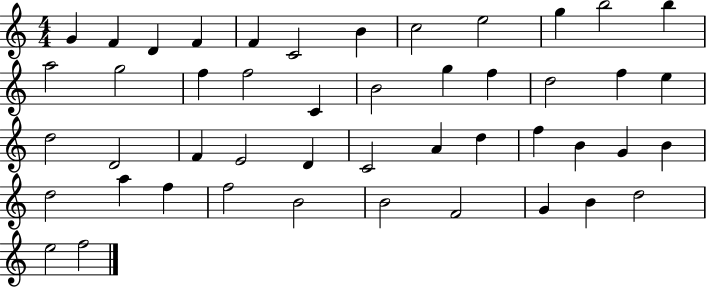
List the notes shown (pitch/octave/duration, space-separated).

G4/q F4/q D4/q F4/q F4/q C4/h B4/q C5/h E5/h G5/q B5/h B5/q A5/h G5/h F5/q F5/h C4/q B4/h G5/q F5/q D5/h F5/q E5/q D5/h D4/h F4/q E4/h D4/q C4/h A4/q D5/q F5/q B4/q G4/q B4/q D5/h A5/q F5/q F5/h B4/h B4/h F4/h G4/q B4/q D5/h E5/h F5/h